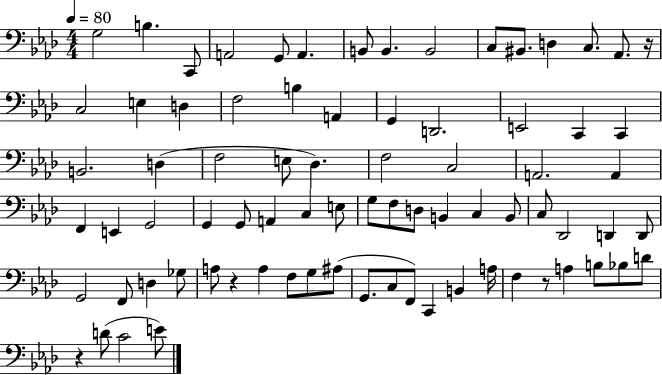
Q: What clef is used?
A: bass